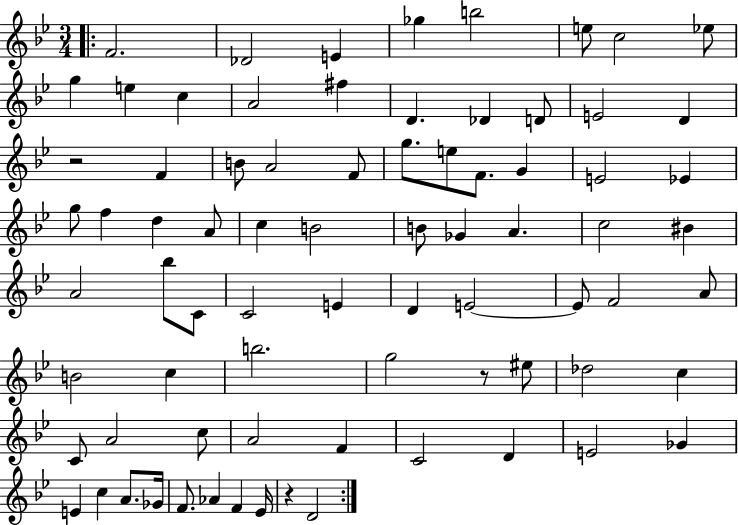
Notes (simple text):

F4/h. Db4/h E4/q Gb5/q B5/h E5/e C5/h Eb5/e G5/q E5/q C5/q A4/h F#5/q D4/q. Db4/q D4/e E4/h D4/q R/h F4/q B4/e A4/h F4/e G5/e. E5/e F4/e. G4/q E4/h Eb4/q G5/e F5/q D5/q A4/e C5/q B4/h B4/e Gb4/q A4/q. C5/h B#4/q A4/h Bb5/e C4/e C4/h E4/q D4/q E4/h E4/e F4/h A4/e B4/h C5/q B5/h. G5/h R/e E#5/e Db5/h C5/q C4/e A4/h C5/e A4/h F4/q C4/h D4/q E4/h Gb4/q E4/q C5/q A4/e. Gb4/s F4/e. Ab4/q F4/q Eb4/s R/q D4/h